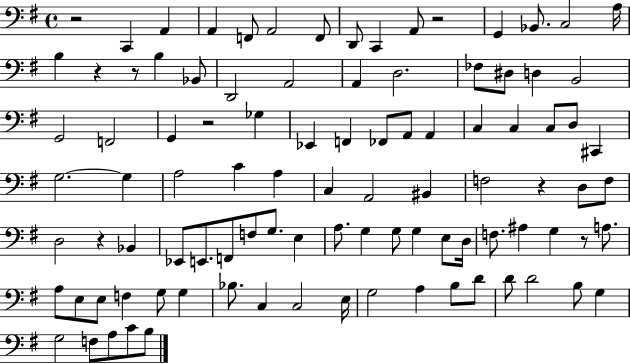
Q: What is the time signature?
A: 4/4